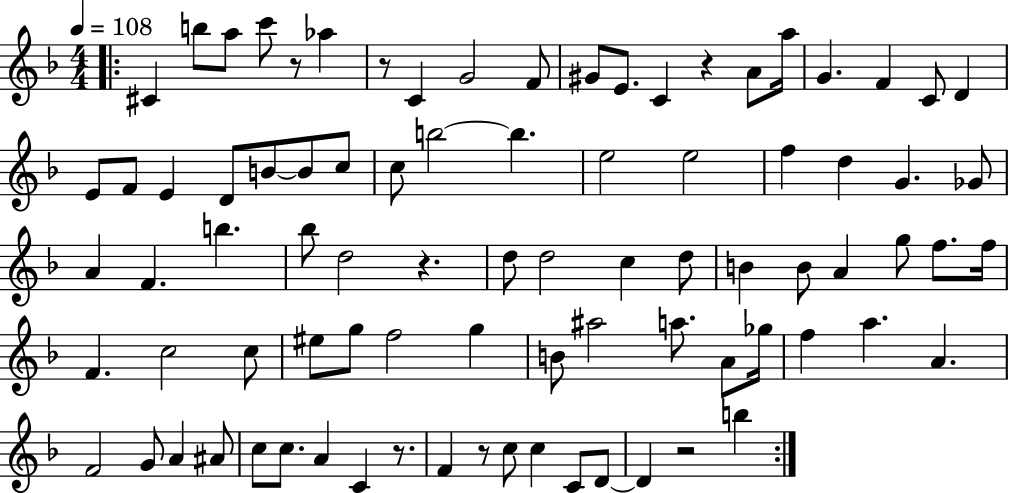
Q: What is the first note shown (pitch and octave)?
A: C#4